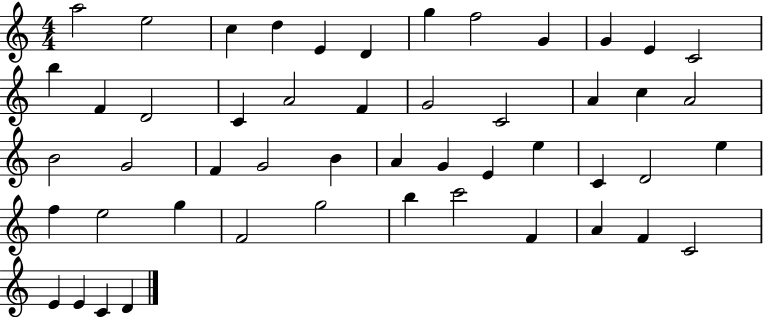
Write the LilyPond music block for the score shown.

{
  \clef treble
  \numericTimeSignature
  \time 4/4
  \key c \major
  a''2 e''2 | c''4 d''4 e'4 d'4 | g''4 f''2 g'4 | g'4 e'4 c'2 | \break b''4 f'4 d'2 | c'4 a'2 f'4 | g'2 c'2 | a'4 c''4 a'2 | \break b'2 g'2 | f'4 g'2 b'4 | a'4 g'4 e'4 e''4 | c'4 d'2 e''4 | \break f''4 e''2 g''4 | f'2 g''2 | b''4 c'''2 f'4 | a'4 f'4 c'2 | \break e'4 e'4 c'4 d'4 | \bar "|."
}